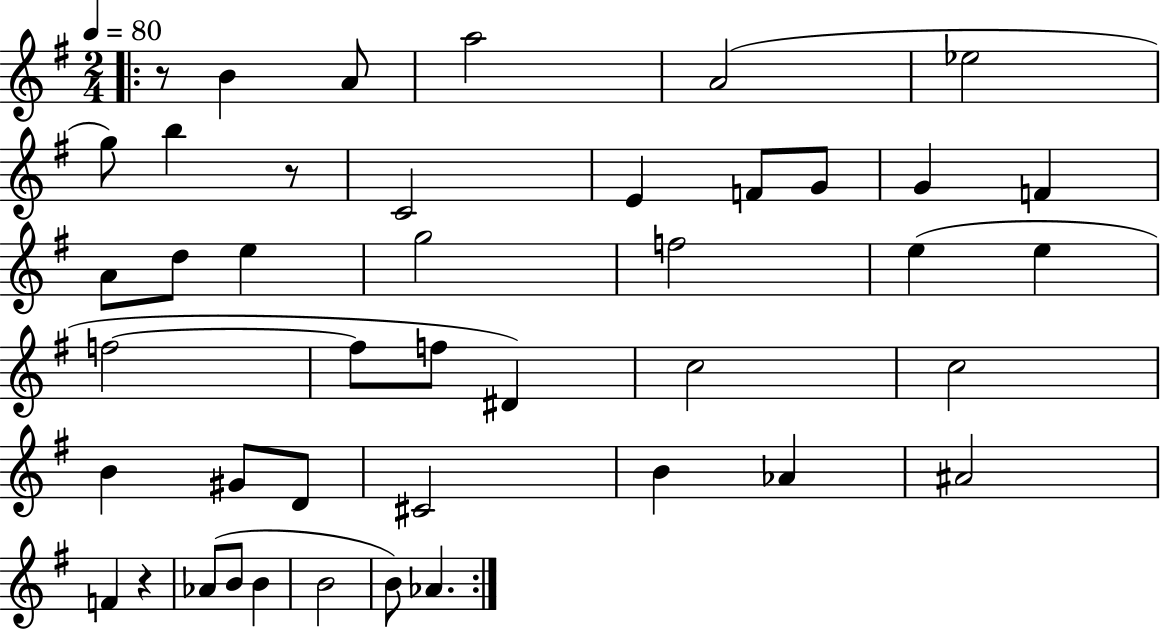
R/e B4/q A4/e A5/h A4/h Eb5/h G5/e B5/q R/e C4/h E4/q F4/e G4/e G4/q F4/q A4/e D5/e E5/q G5/h F5/h E5/q E5/q F5/h F5/e F5/e D#4/q C5/h C5/h B4/q G#4/e D4/e C#4/h B4/q Ab4/q A#4/h F4/q R/q Ab4/e B4/e B4/q B4/h B4/e Ab4/q.